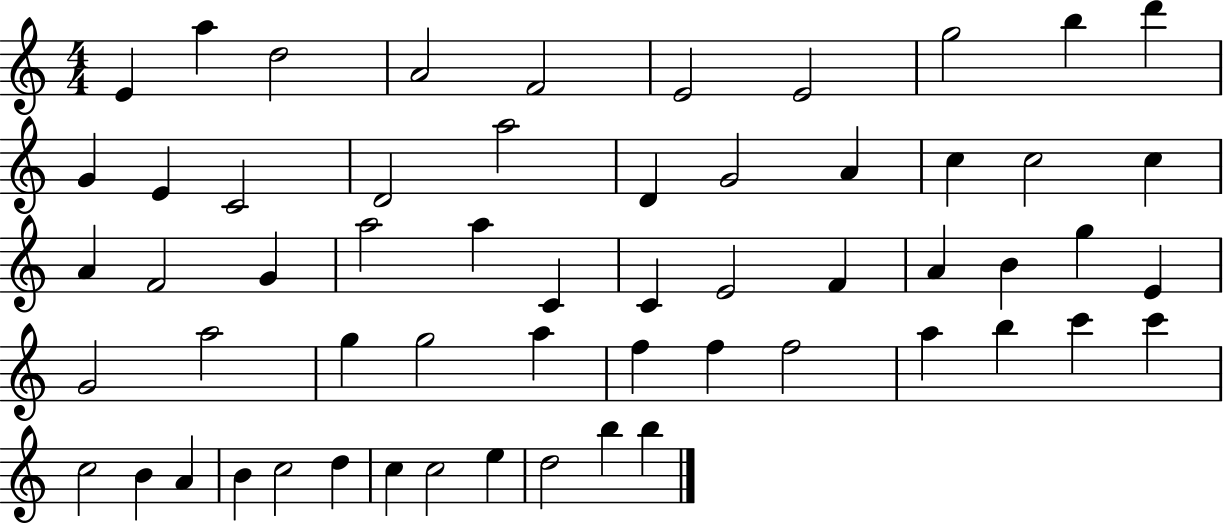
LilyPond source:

{
  \clef treble
  \numericTimeSignature
  \time 4/4
  \key c \major
  e'4 a''4 d''2 | a'2 f'2 | e'2 e'2 | g''2 b''4 d'''4 | \break g'4 e'4 c'2 | d'2 a''2 | d'4 g'2 a'4 | c''4 c''2 c''4 | \break a'4 f'2 g'4 | a''2 a''4 c'4 | c'4 e'2 f'4 | a'4 b'4 g''4 e'4 | \break g'2 a''2 | g''4 g''2 a''4 | f''4 f''4 f''2 | a''4 b''4 c'''4 c'''4 | \break c''2 b'4 a'4 | b'4 c''2 d''4 | c''4 c''2 e''4 | d''2 b''4 b''4 | \break \bar "|."
}